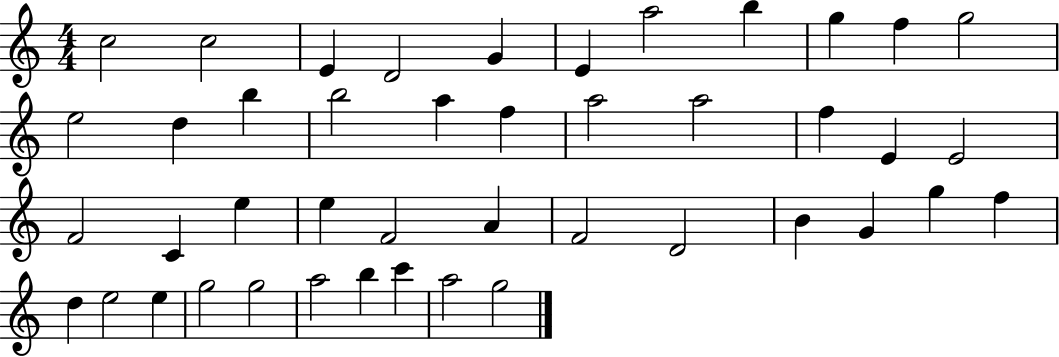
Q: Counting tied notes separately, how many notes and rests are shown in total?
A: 44